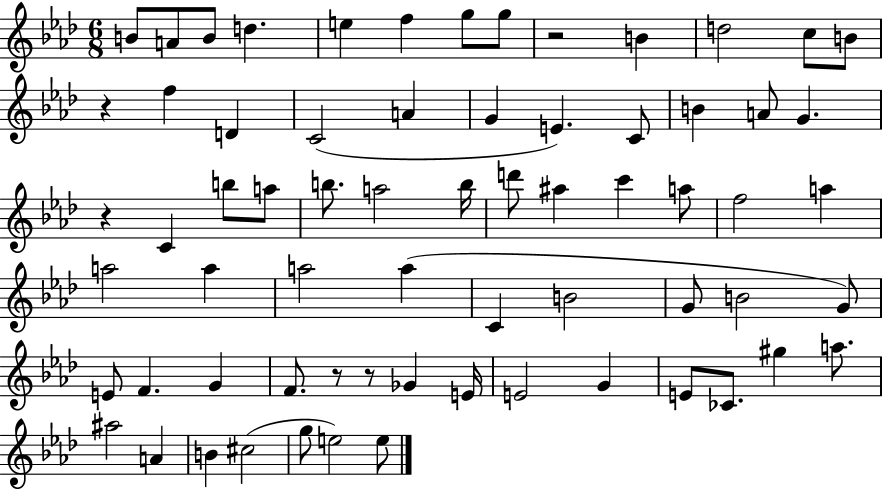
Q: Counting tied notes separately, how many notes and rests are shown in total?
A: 67